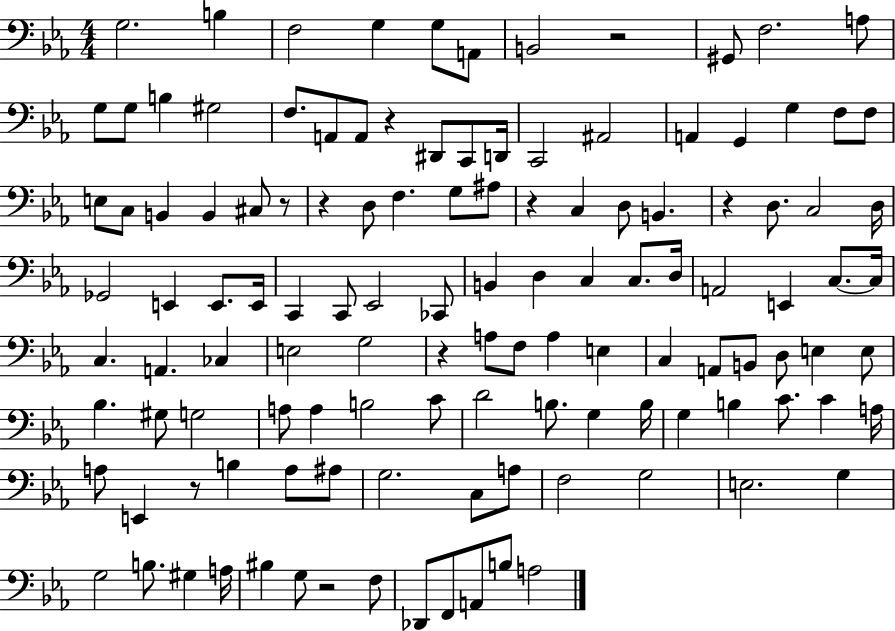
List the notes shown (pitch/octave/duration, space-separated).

G3/h. B3/q F3/h G3/q G3/e A2/e B2/h R/h G#2/e F3/h. A3/e G3/e G3/e B3/q G#3/h F3/e. A2/e A2/e R/q D#2/e C2/e D2/s C2/h A#2/h A2/q G2/q G3/q F3/e F3/e E3/e C3/e B2/q B2/q C#3/e R/e R/q D3/e F3/q. G3/e A#3/e R/q C3/q D3/e B2/q. R/q D3/e. C3/h D3/s Gb2/h E2/q E2/e. E2/s C2/q C2/e Eb2/h Cb2/e B2/q D3/q C3/q C3/e. D3/s A2/h E2/q C3/e. C3/s C3/q. A2/q. Cb3/q E3/h G3/h R/q A3/e F3/e A3/q E3/q C3/q A2/e B2/e D3/e E3/q E3/e Bb3/q. G#3/e G3/h A3/e A3/q B3/h C4/e D4/h B3/e. G3/q B3/s G3/q B3/q C4/e. C4/q A3/s A3/e E2/q R/e B3/q A3/e A#3/e G3/h. C3/e A3/e F3/h G3/h E3/h. G3/q G3/h B3/e. G#3/q A3/s B#3/q G3/e R/h F3/e Db2/e F2/e A2/e B3/e A3/h